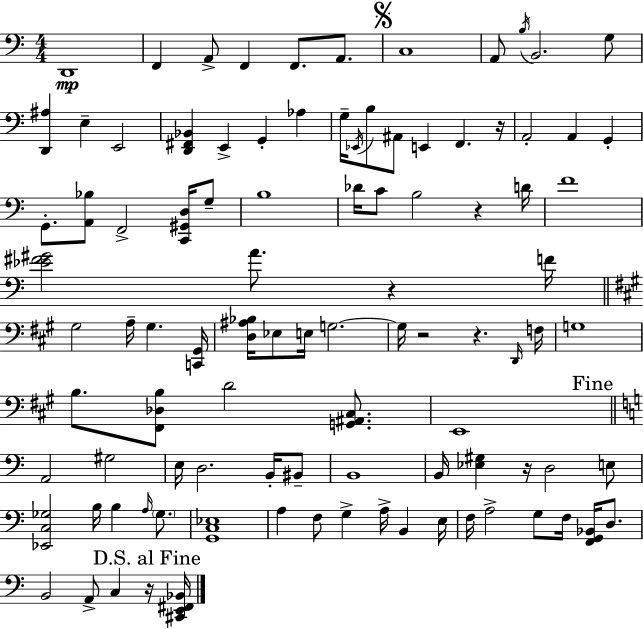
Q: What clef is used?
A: bass